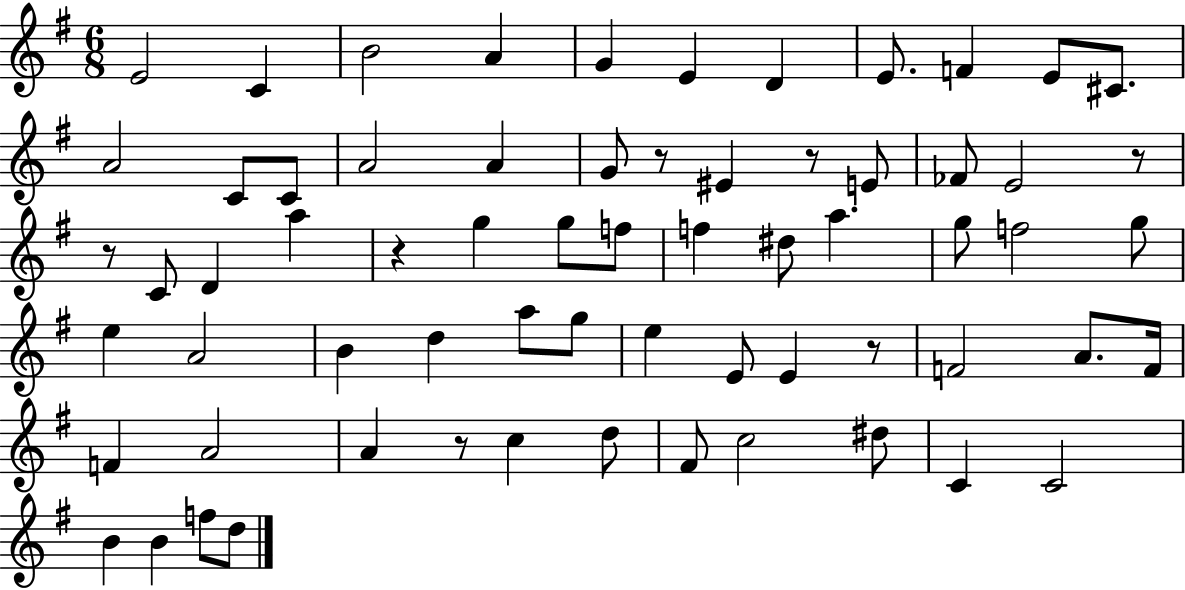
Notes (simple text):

E4/h C4/q B4/h A4/q G4/q E4/q D4/q E4/e. F4/q E4/e C#4/e. A4/h C4/e C4/e A4/h A4/q G4/e R/e E#4/q R/e E4/e Fb4/e E4/h R/e R/e C4/e D4/q A5/q R/q G5/q G5/e F5/e F5/q D#5/e A5/q. G5/e F5/h G5/e E5/q A4/h B4/q D5/q A5/e G5/e E5/q E4/e E4/q R/e F4/h A4/e. F4/s F4/q A4/h A4/q R/e C5/q D5/e F#4/e C5/h D#5/e C4/q C4/h B4/q B4/q F5/e D5/e